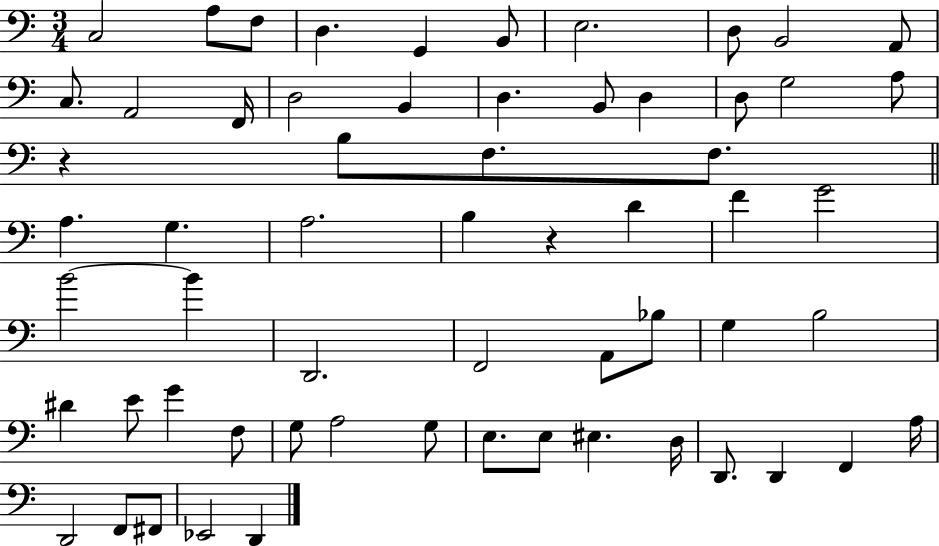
X:1
T:
M:3/4
L:1/8
K:C clef=bass
C,4 A, F, | D,3 G,,2 B,, | E,6 | D, B,,4 A,, |
C,3/2 A,,4 F,,/2 | D,4 B,,2 | D,3 B,, D,2 | D, G,4 A, |
z2 B, F,3/2 F,3/2 ||
K:C clef=bass
A,3 G,3 | A,6 | B,2 z2 D2 | F2 G4 |
B4- B2 | D,,6 | F,,4 A,, _B, | G,2 B,4 |
^D2 E G2 F, | G, A,4 G, | E,3/2 E, ^E,3 D,/2 | D,,3/2 D,,2 F,,2 A,/2 |
D,,4 F,, ^F,, | _E,,4 D,,2 |]